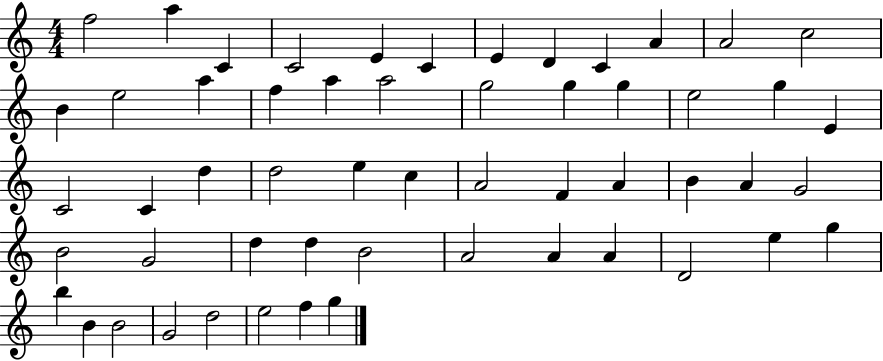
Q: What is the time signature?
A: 4/4